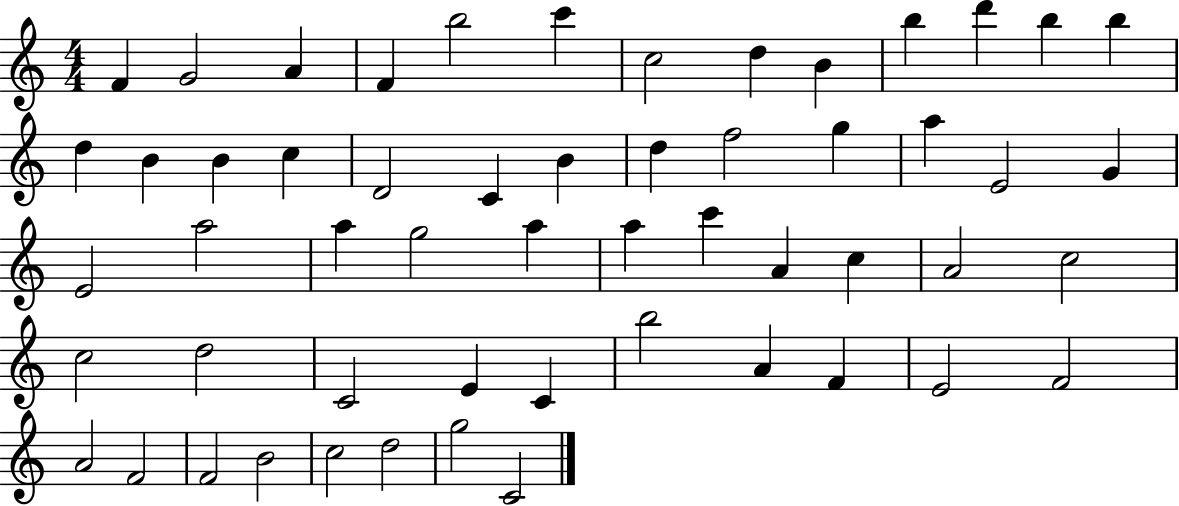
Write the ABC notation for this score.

X:1
T:
M:4/4
L:1/8
K:C
F2 G4 A2 | F2 b4 c'2 | c4 d2 B2 | b2 d'2 b2 b2 |
d2 B2 B2 c2 | D4 C2 B2 | d2 f4 g2 | a2 E4 G2 |
E4 a4 | a2 g4 a2 | a2 c'2 A2 c2 | A4 c4 |
c4 d4 | C4 E2 C2 | b4 A2 F2 | E4 F4 |
A4 F4 | F4 B4 | c4 d4 | g4 C4 |]